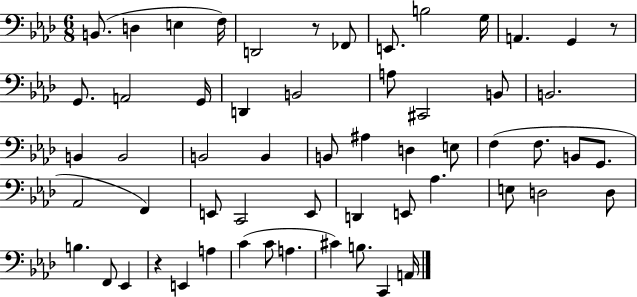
{
  \clef bass
  \numericTimeSignature
  \time 6/8
  \key aes \major
  b,8.( d4 e4 f16) | d,2 r8 fes,8 | e,8. b2 g16 | a,4. g,4 r8 | \break g,8. a,2 g,16 | d,4 b,2 | a8 cis,2 b,8 | b,2. | \break b,4 b,2 | b,2 b,4 | b,8 ais4 d4 e8 | f4( f8. b,8 g,8. | \break aes,2 f,4) | e,8 c,2 e,8 | d,4 e,8 aes4. | e8 d2 d8 | \break b4. f,8 ees,4 | r4 e,4 a4 | c'4( c'8 a4. | cis'4) b8. c,4 a,16 | \break \bar "|."
}